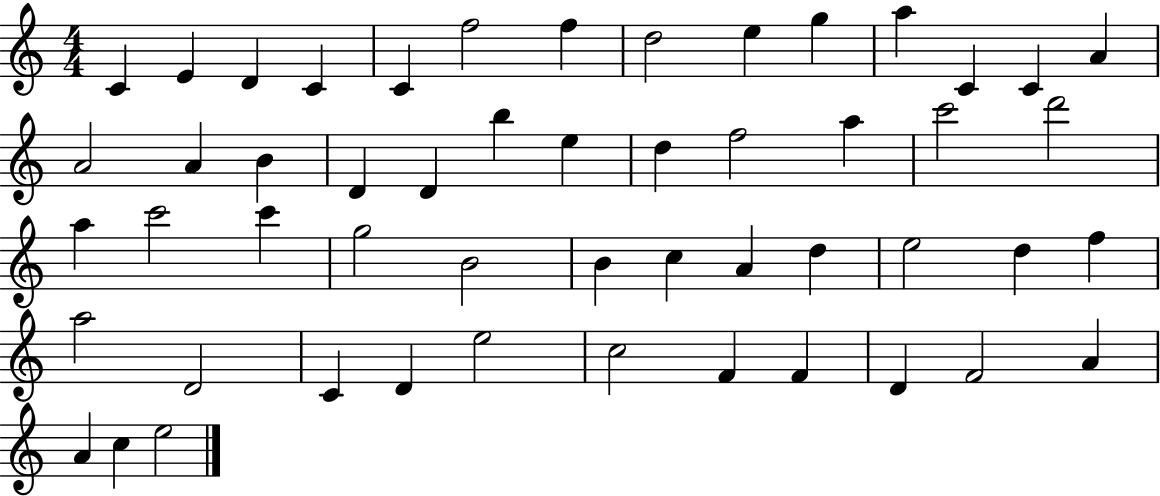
X:1
T:
M:4/4
L:1/8
K:C
C2 E2 D2 C2 | C2 f4 f2 | d4 e2 g2 | a2 C2 C2 A2 |
A4 A2 B2 | D2 D2 b2 e2 | d2 f4 a2 | c'4 d'4 |
a2 c'4 c'2 | g4 B4 | B2 c2 A2 d2 | e4 d2 f2 |
a4 D4 | C2 D2 e4 | c4 F2 F2 | D2 F4 A2 |
A2 c2 e4 |]